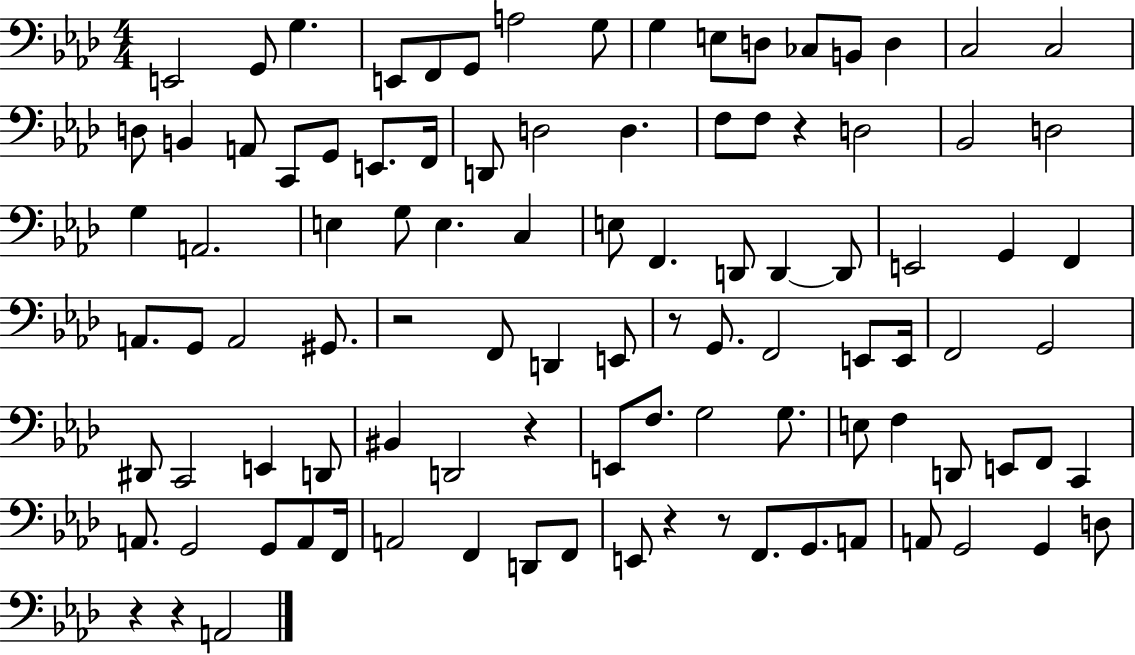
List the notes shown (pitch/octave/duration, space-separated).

E2/h G2/e G3/q. E2/e F2/e G2/e A3/h G3/e G3/q E3/e D3/e Cb3/e B2/e D3/q C3/h C3/h D3/e B2/q A2/e C2/e G2/e E2/e. F2/s D2/e D3/h D3/q. F3/e F3/e R/q D3/h Bb2/h D3/h G3/q A2/h. E3/q G3/e E3/q. C3/q E3/e F2/q. D2/e D2/q D2/e E2/h G2/q F2/q A2/e. G2/e A2/h G#2/e. R/h F2/e D2/q E2/e R/e G2/e. F2/h E2/e E2/s F2/h G2/h D#2/e C2/h E2/q D2/e B#2/q D2/h R/q E2/e F3/e. G3/h G3/e. E3/e F3/q D2/e E2/e F2/e C2/q A2/e. G2/h G2/e A2/e F2/s A2/h F2/q D2/e F2/e E2/e R/q R/e F2/e. G2/e. A2/e A2/e G2/h G2/q D3/e R/q R/q A2/h